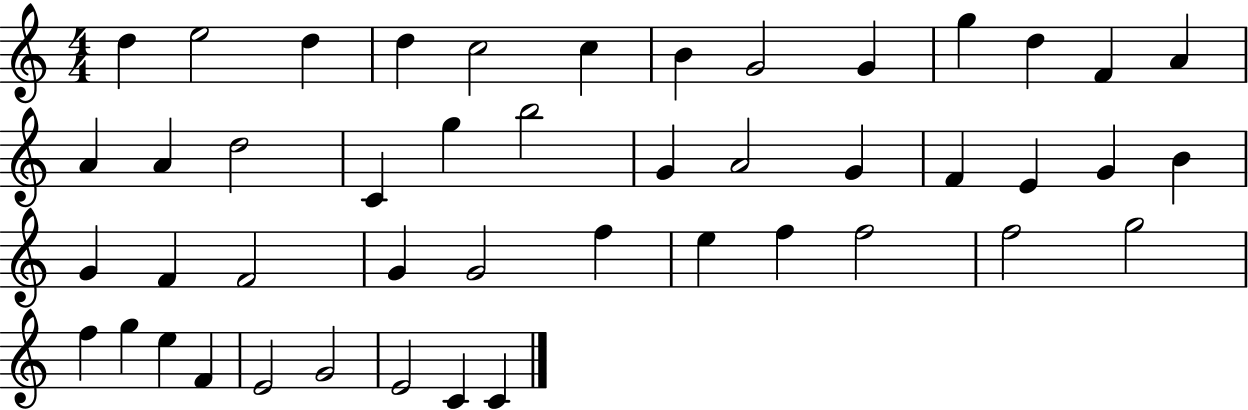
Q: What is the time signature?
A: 4/4